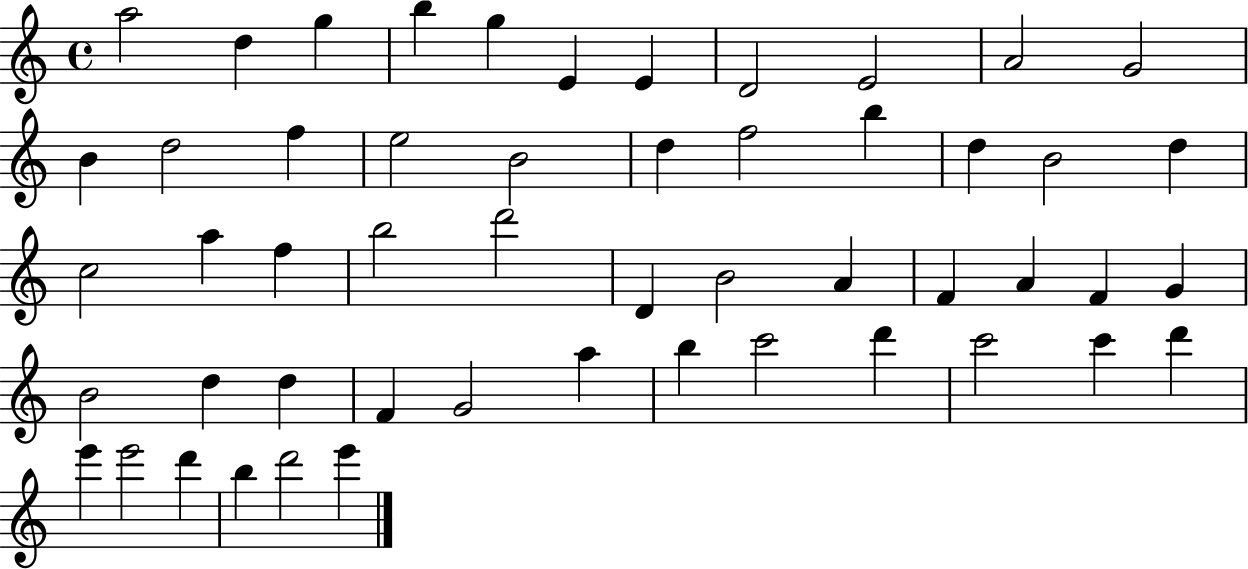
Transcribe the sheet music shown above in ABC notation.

X:1
T:
M:C
L:1/8
K:C
a4 d2 g2 | b2 g2 E2 E2 | D4 E4 | A4 G4 |
B2 d4 f2 | e4 B4 | d2 f4 b2 | d2 B4 d2 |
c4 a2 f2 | b4 d'4 | D2 B4 A2 | F2 A2 F2 G2 |
B4 d2 d2 | F2 G4 a2 | b2 c'4 d'2 | c'4 c'2 d'2 |
e'2 e'4 d'2 | b2 d'4 e'2 |]